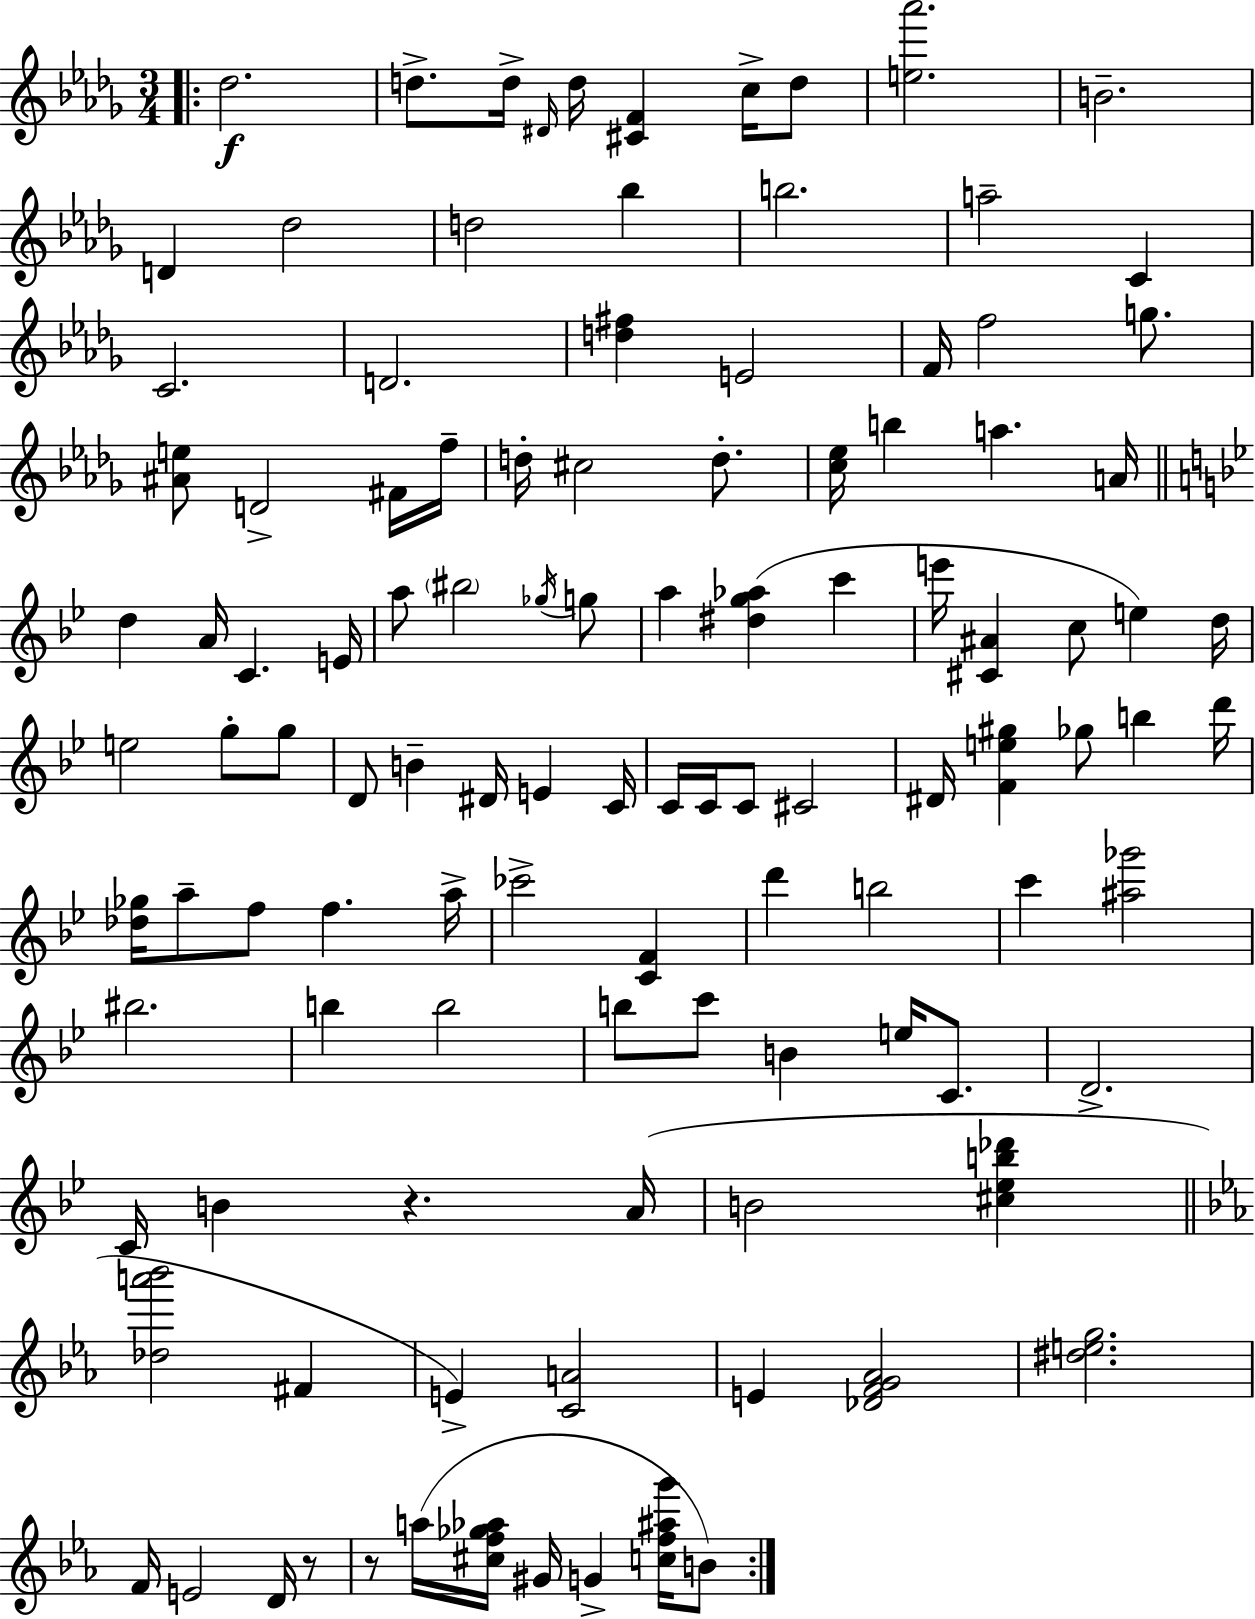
Db5/h. D5/e. D5/s {D#4/s} D5/s [C#4,F4]/q C5/s D5/e [E5,Ab6]/h. B4/h. D4/q Db5/h D5/h Bb5/q B5/h. A5/h C4/q C4/h. D4/h. [D5,F#5]/q E4/h F4/s F5/h G5/e. [A#4,E5]/e D4/h F#4/s F5/s D5/s C#5/h D5/e. [C5,Eb5]/s B5/q A5/q. A4/s D5/q A4/s C4/q. E4/s A5/e B#5/h {Gb5/s} G5/e A5/q [D#5,G5,Ab5]/q C6/q E6/s [C#4,A#4]/q C5/e E5/q D5/s E5/h G5/e G5/e D4/e B4/q D#4/s E4/q C4/s C4/s C4/s C4/e C#4/h D#4/s [F4,E5,G#5]/q Gb5/e B5/q D6/s [Db5,Gb5]/s A5/e F5/e F5/q. A5/s Cb6/h [C4,F4]/q D6/q B5/h C6/q [A#5,Gb6]/h B#5/h. B5/q B5/h B5/e C6/e B4/q E5/s C4/e. D4/h. C4/s B4/q R/q. A4/s B4/h [C#5,Eb5,B5,Db6]/q [Db5,A6,Bb6]/h F#4/q E4/q [C4,A4]/h E4/q [Db4,F4,G4,Ab4]/h [D#5,E5,G5]/h. F4/s E4/h D4/s R/e R/e A5/s [C#5,F5,Gb5,Ab5]/s G#4/s G4/q [C5,F5,A#5,G6]/s B4/e